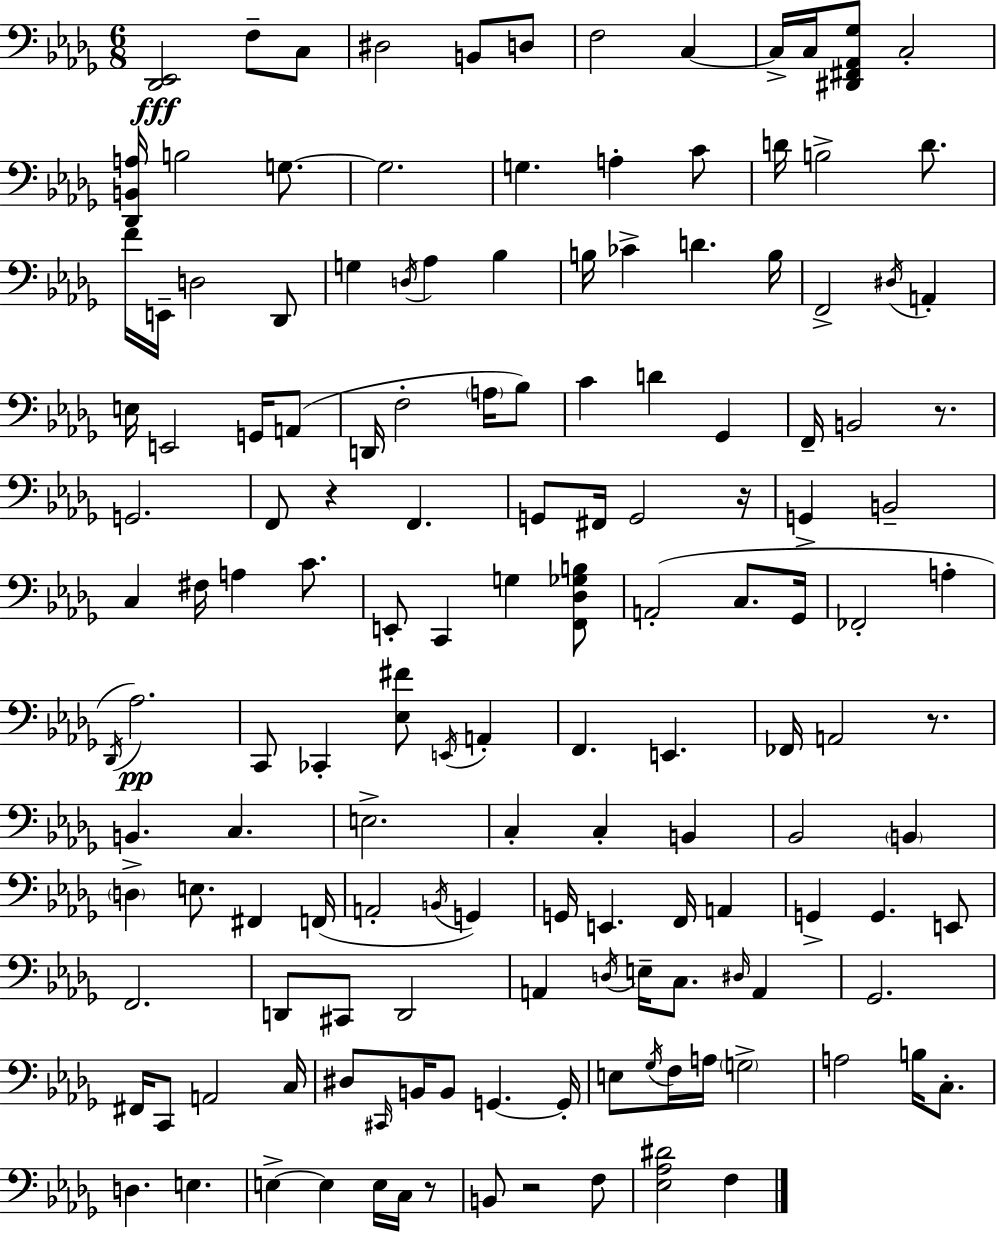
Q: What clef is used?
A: bass